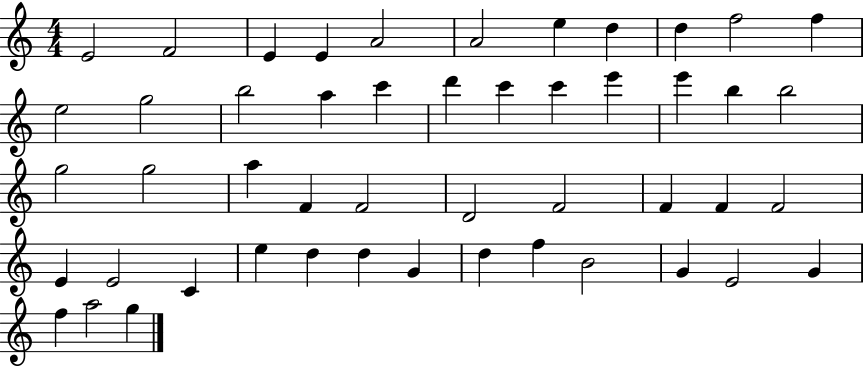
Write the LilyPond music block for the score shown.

{
  \clef treble
  \numericTimeSignature
  \time 4/4
  \key c \major
  e'2 f'2 | e'4 e'4 a'2 | a'2 e''4 d''4 | d''4 f''2 f''4 | \break e''2 g''2 | b''2 a''4 c'''4 | d'''4 c'''4 c'''4 e'''4 | e'''4 b''4 b''2 | \break g''2 g''2 | a''4 f'4 f'2 | d'2 f'2 | f'4 f'4 f'2 | \break e'4 e'2 c'4 | e''4 d''4 d''4 g'4 | d''4 f''4 b'2 | g'4 e'2 g'4 | \break f''4 a''2 g''4 | \bar "|."
}